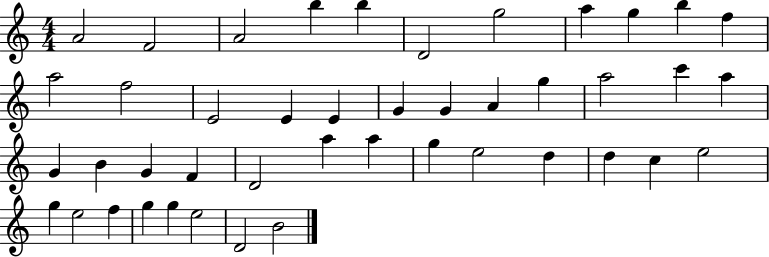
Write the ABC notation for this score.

X:1
T:
M:4/4
L:1/8
K:C
A4 F4 | A4 b2 b2 | D4 g4 | a2 g2 b2 f2 |
a4 f4 | E4 E2 E2 | G2 G2 A2 g2 | a4 c'2 a2 |
G2 B2 G2 F2 | D4 a2 a2 | g2 e4 d2 | d2 c2 e4 |
g2 e4 f2 | g2 g2 e4 | D4 B4 |]